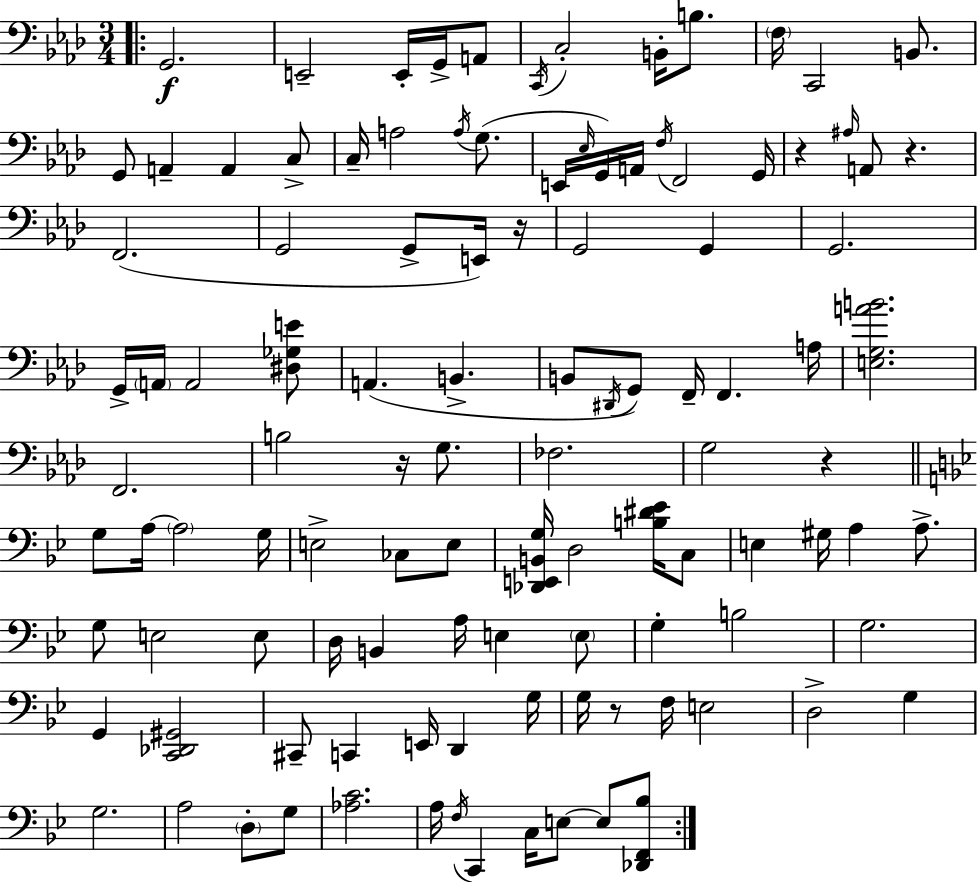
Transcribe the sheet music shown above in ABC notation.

X:1
T:
M:3/4
L:1/8
K:Fm clef=bass
|: !f!G,,6 | !tenuto!=E,,4 .=E,,/2 !accent!G,,/2 =A,, | {/C,,/2} .C,4 .=B,,/2 =B,3/2 | F,/2 C,,4 =B,,3/2 |
G,, !tenuto!=A,,2 =A,,2 !accent!C, | !tenuto!C,/2 =A,4 {/=A,/2} (G,3/2 | =E,,/2 {_E,/2} G,,/2) =A,,/2 {/F,/2} F,,4 G,,/2 | z2 {^A,/2} =A,, z3 |
(F,,6 | G,,4 !accent!G,, =E,,/2) z/2 | G,,4 G,,2 | G,,6 |
!accent!G,,/2 =A,,/2 =A,,4 [^D,_G,=E] | (=A,,3 !accent!=B,,3 | =B,, {/^D,,/2} G,,) !tenuto!F,,/2 F,,3 =A,/2 | [=E,G,=A=B]6 |
F,,6 | =B,4 z/2 G,3/2 | _F,6 | G,4 z2 ||
K:Gm clef=bass
G, A,/2- A,4 G,/2 | !accent!=E,4 _C, =E, | [_D,,=E,,=B,,G,]/2 =D,4 [=B,^D_E]/2 C, | =E,2 ^G,/2 A,2 !accent!A,3/2 |
G, =E,4 =E, | D,/2 =B,,2 A,/2 =E,2 =E, | .G,2 =B,4 | G,6 |
G,,2 [C,,_D,,^G,,]4 | !tenuto!^C,, =C,,2 =E,,/2 D,,2 G,/2 | G,/2 z F,/2 =E,4 | !accent!D,4 G,2 |
G,6 | A,4 .D, G, | [_A,C]6 | A,/2 {/F,/2} C,,2 C,/2 =E,- =E, [_D,,F,,B,] :|